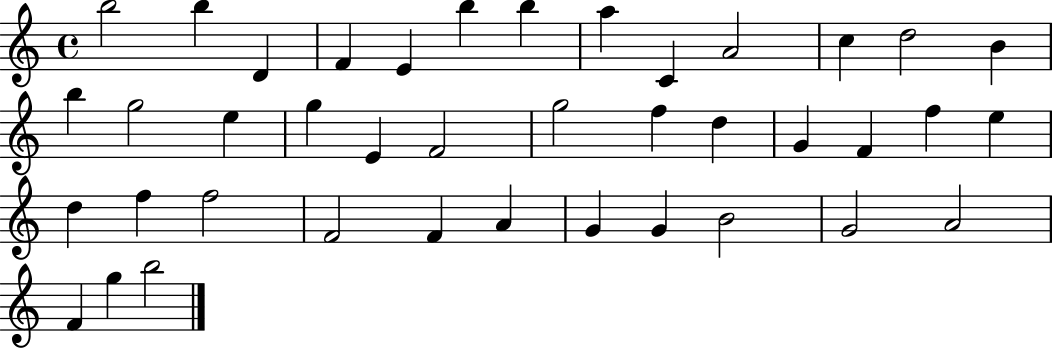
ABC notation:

X:1
T:
M:C
L:1/8
K:C
b4 b2 D2 | F2 E2 b2 b2 | a2 C2 A4 | c2 d4 B2 |
b2 g4 e2 | g2 E2 F4 | g4 f2 d2 | G2 F2 f2 e2 |
d2 f2 f4 | F4 F2 A2 | G2 G2 B4 | G4 A4 |
F2 g2 b4 |]